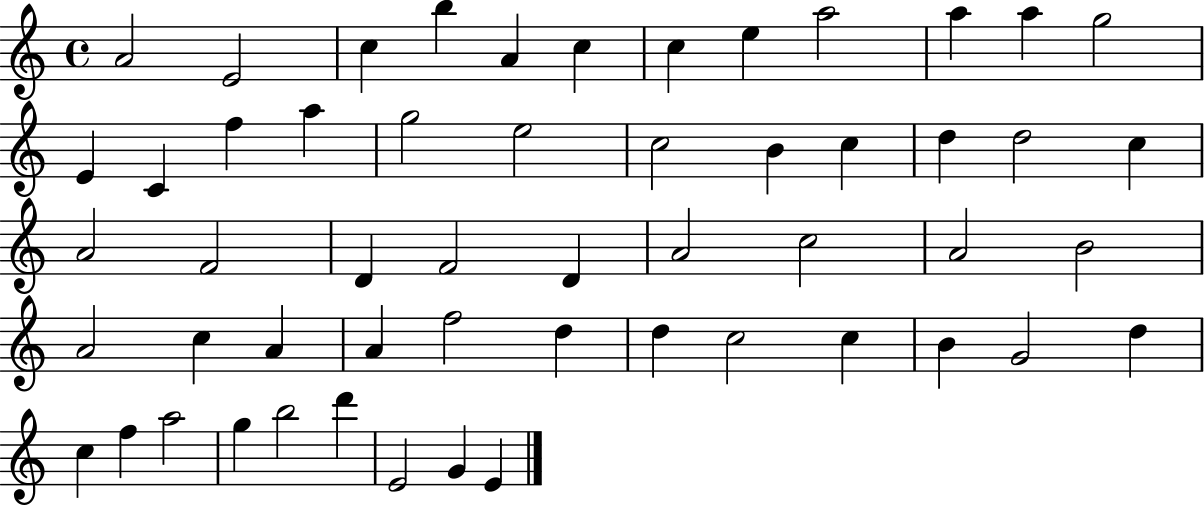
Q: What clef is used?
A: treble